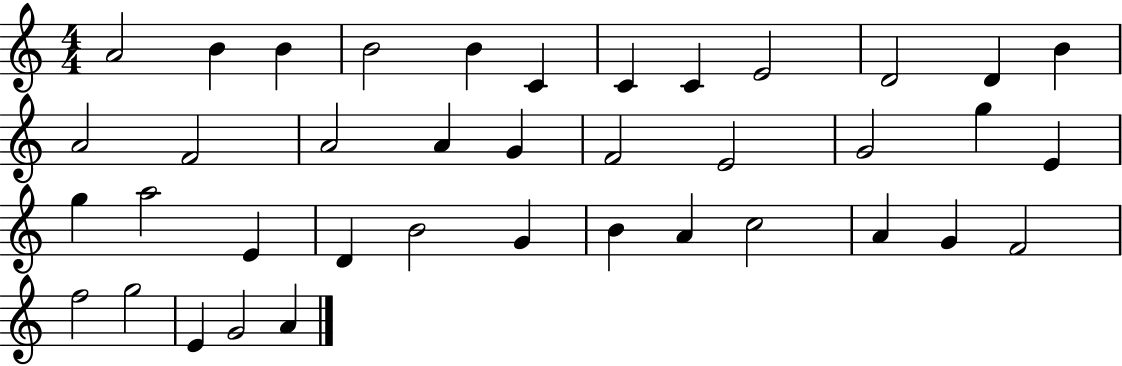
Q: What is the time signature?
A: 4/4